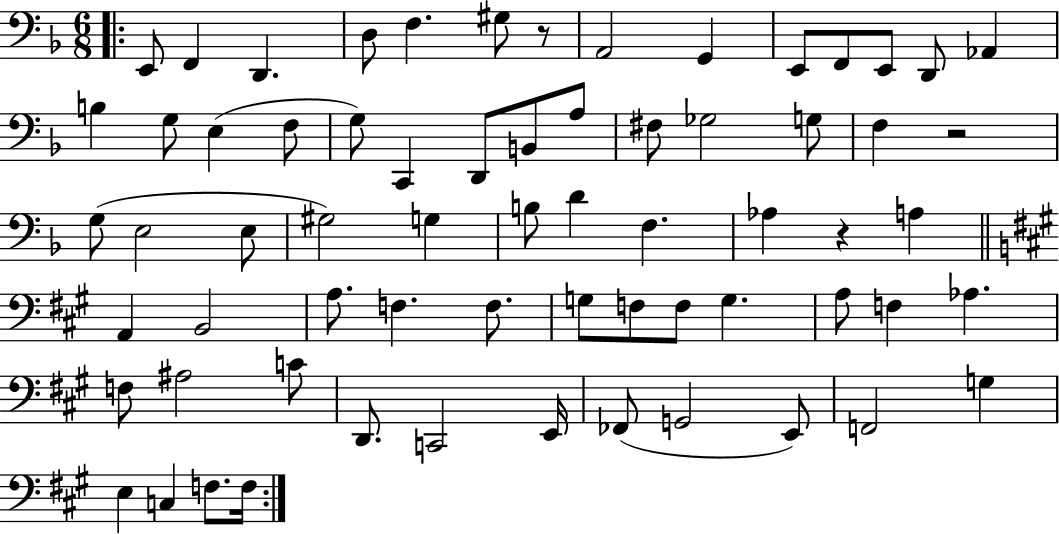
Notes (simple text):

E2/e F2/q D2/q. D3/e F3/q. G#3/e R/e A2/h G2/q E2/e F2/e E2/e D2/e Ab2/q B3/q G3/e E3/q F3/e G3/e C2/q D2/e B2/e A3/e F#3/e Gb3/h G3/e F3/q R/h G3/e E3/h E3/e G#3/h G3/q B3/e D4/q F3/q. Ab3/q R/q A3/q A2/q B2/h A3/e. F3/q. F3/e. G3/e F3/e F3/e G3/q. A3/e F3/q Ab3/q. F3/e A#3/h C4/e D2/e. C2/h E2/s Fb2/e G2/h E2/e F2/h G3/q E3/q C3/q F3/e. F3/s